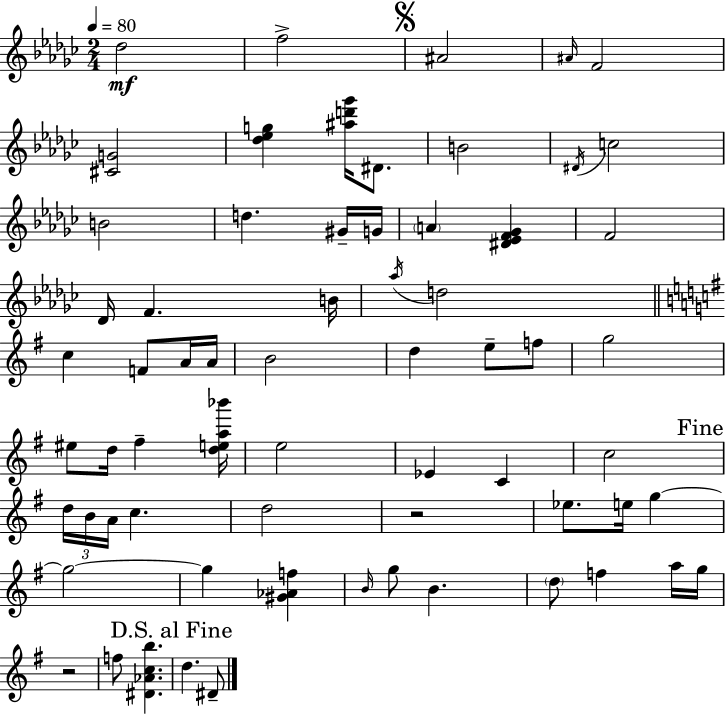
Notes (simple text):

Db5/h F5/h A#4/h {A#4/s} F4/h [C#4,G4]/h [Db5,Eb5,G5]/q [A#5,D6,Gb6]/s D#4/e. B4/h {D#4/s} C5/h B4/h D5/q. G#4/s G4/s A4/q [D#4,Eb4,F4,Gb4]/q F4/h Db4/s F4/q. B4/s {Ab5/s} D5/h C5/q F4/e A4/s A4/s B4/h D5/q E5/e F5/e G5/h E#5/e D5/s F#5/q [D5,E5,A5,Bb6]/s E5/h Eb4/q C4/q C5/h 3(D5/s B4/s A4/s) C5/q. D5/h R/h Eb5/e. E5/s G5/q G5/h G5/q [G#4,Ab4,F5]/q {B4/s} G5/e B4/q. D5/e F5/q A5/s G5/s R/h F5/e [D#4,Ab4,C5,B5]/q. D5/q. D#4/e